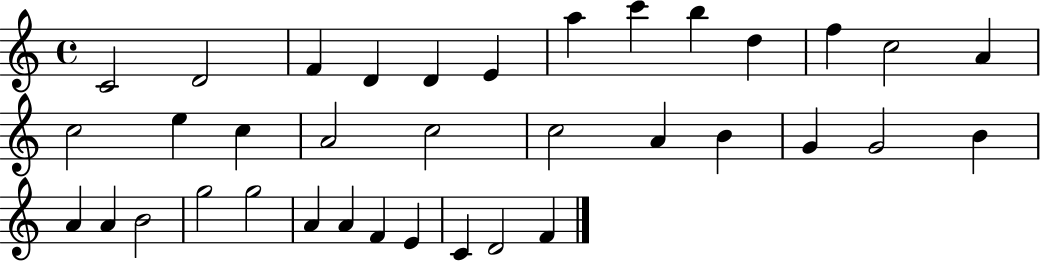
C4/h D4/h F4/q D4/q D4/q E4/q A5/q C6/q B5/q D5/q F5/q C5/h A4/q C5/h E5/q C5/q A4/h C5/h C5/h A4/q B4/q G4/q G4/h B4/q A4/q A4/q B4/h G5/h G5/h A4/q A4/q F4/q E4/q C4/q D4/h F4/q